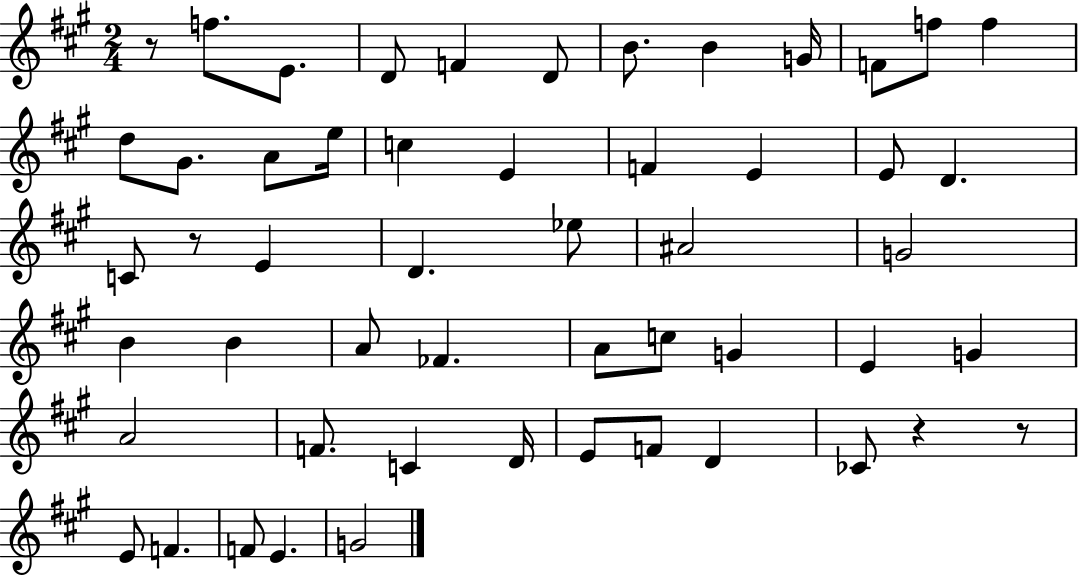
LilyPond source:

{
  \clef treble
  \numericTimeSignature
  \time 2/4
  \key a \major
  r8 f''8. e'8. | d'8 f'4 d'8 | b'8. b'4 g'16 | f'8 f''8 f''4 | \break d''8 gis'8. a'8 e''16 | c''4 e'4 | f'4 e'4 | e'8 d'4. | \break c'8 r8 e'4 | d'4. ees''8 | ais'2 | g'2 | \break b'4 b'4 | a'8 fes'4. | a'8 c''8 g'4 | e'4 g'4 | \break a'2 | f'8. c'4 d'16 | e'8 f'8 d'4 | ces'8 r4 r8 | \break e'8 f'4. | f'8 e'4. | g'2 | \bar "|."
}